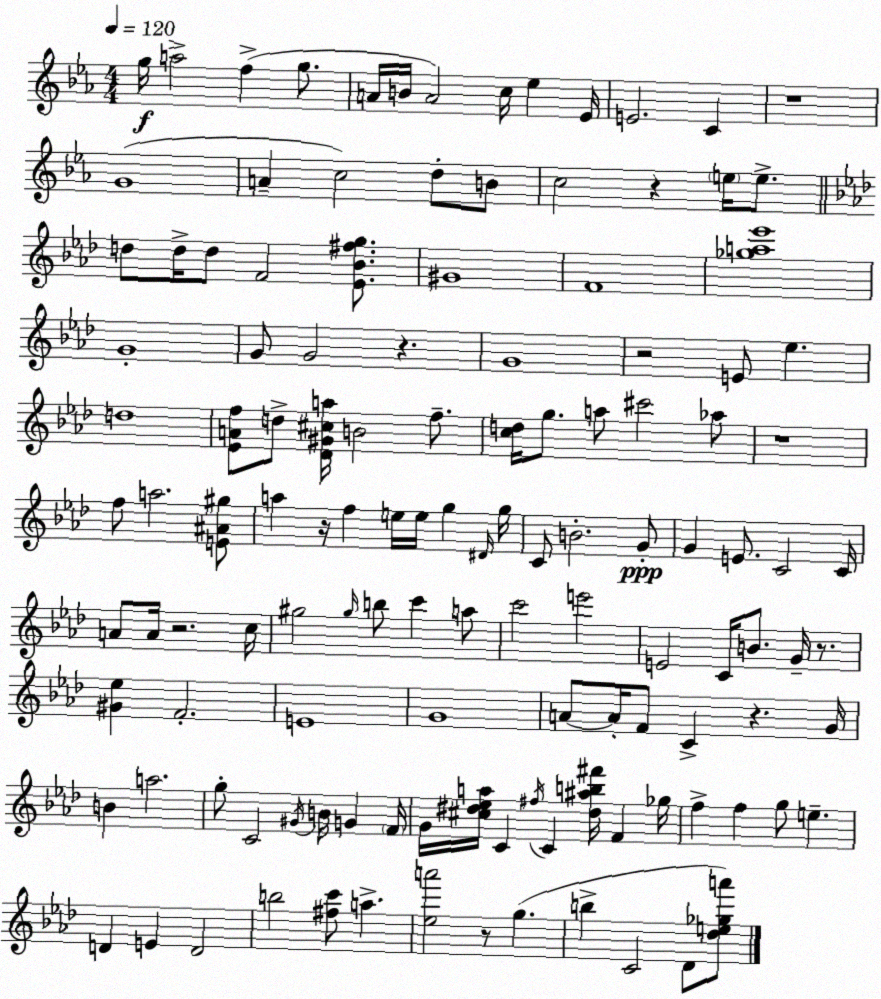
X:1
T:
M:4/4
L:1/8
Q:1/4=120
K:Cm
!f!g/2 !accent!=a4 (!accent!f2 g3/2 | =A/2 =B/2 =A4) c/2 e2 E/2 | =E6 C2 | z8 |
(G8 | !tenuto!=A2 c4) .d =B | c4 z2 =e/2 !accent!=e3/2 ||
K:Ab
=d !accent!=d/2 =d F4 [EB^fg]3/2 | ^G8 | F8 | [_g=ae']8 |
.G8 | G G4 z3 | G8 | z4 =E _e3 |
=d8 | [E=Af] !accent!=d [_D^G^c=a]/2 =B4 !tenuto!f3/2 | [c=d]/2 g3/2 =a ^c'4 _a | z8 |
f =a6 [=E^A^g] | =a2 z/2 f2 =e/2 =e/2 g2 {^D/2} g/2 | C .=B6 !ppp!.G | G2 =E3/2 C4 C/2 |
=A =A/2 z6 c/2 | ^g4 {^g/2} =b c'2 =a | c'4 =e'4 | =E4 C/2 =B3/2 !tenuto!G/2 z3/2 |
[^Ge]2 .F6 | =E8 | G8 | =A- .=A/2 F !accent!C2 z3 G/2 |
=B2 =a6 | .g C4 {/^G/2} =B/2 =G2 F/2 | G/2 [^c^de=a]/2 =C2 {/^f/2} =C2 [^d^a=b^f']/2 =F2 _g/2 | !accent!f2 f2 g !tenuto!=e3 |
=D2 =E2 =D4 | =b4 [^fc'] !accent!=a3 | [e=a']4 z (g3 | !accent!=b2 C4 D [d=e_g=a']) |]